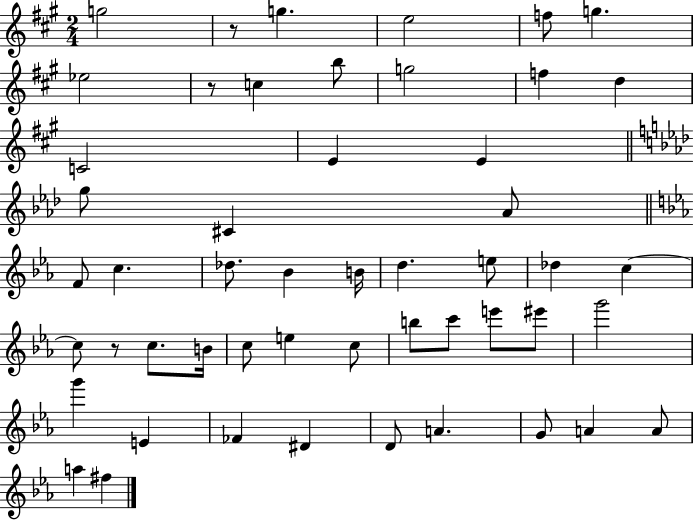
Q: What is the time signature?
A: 2/4